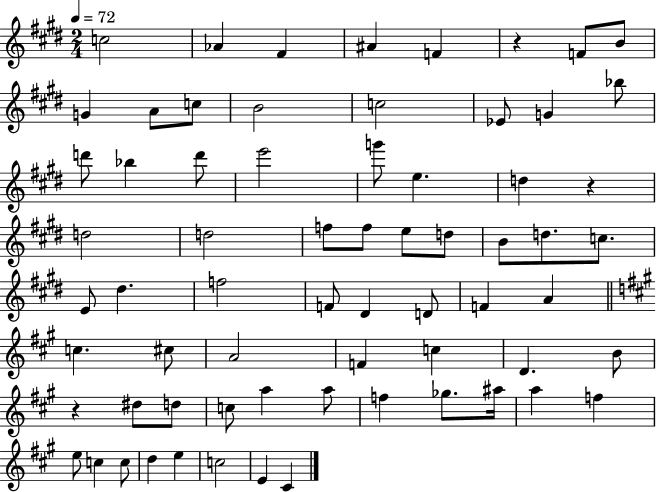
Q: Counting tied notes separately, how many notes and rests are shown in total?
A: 67